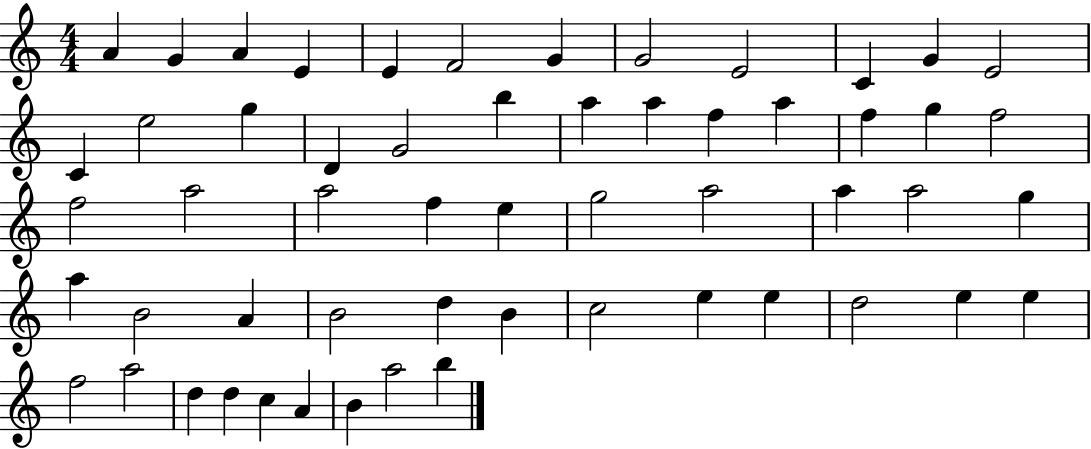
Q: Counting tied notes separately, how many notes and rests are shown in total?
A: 56